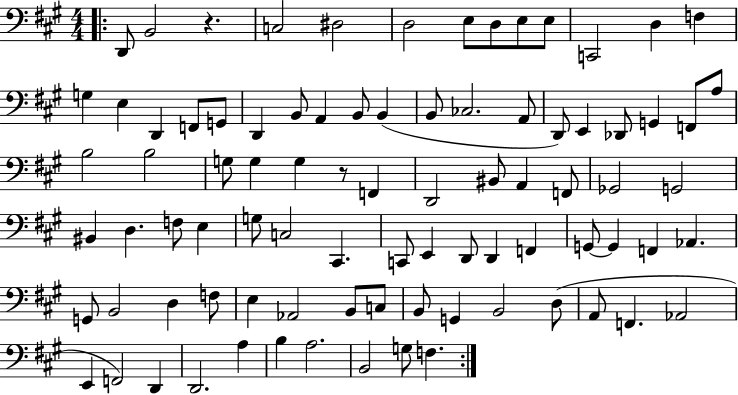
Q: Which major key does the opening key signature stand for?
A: A major